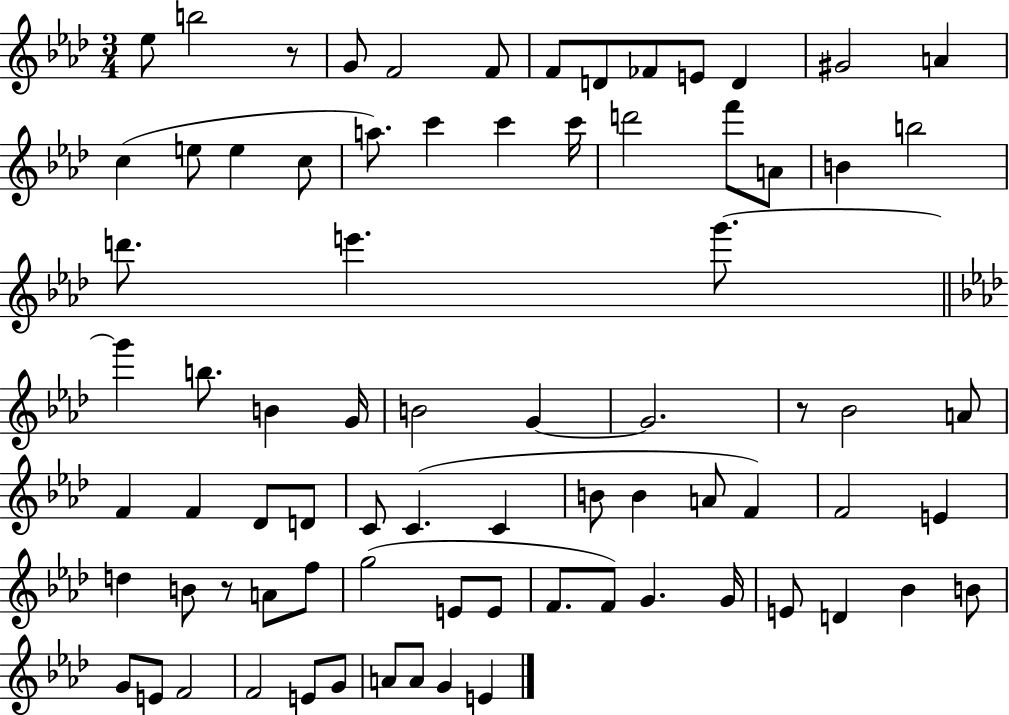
{
  \clef treble
  \numericTimeSignature
  \time 3/4
  \key aes \major
  ees''8 b''2 r8 | g'8 f'2 f'8 | f'8 d'8 fes'8 e'8 d'4 | gis'2 a'4 | \break c''4( e''8 e''4 c''8 | a''8.) c'''4 c'''4 c'''16 | d'''2 f'''8 a'8 | b'4 b''2 | \break d'''8. e'''4. g'''8.~ | \bar "||" \break \key aes \major g'''4 b''8. b'4 g'16 | b'2 g'4~ | g'2. | r8 bes'2 a'8 | \break f'4 f'4 des'8 d'8 | c'8 c'4.( c'4 | b'8 b'4 a'8 f'4) | f'2 e'4 | \break d''4 b'8 r8 a'8 f''8 | g''2( e'8 e'8 | f'8. f'8) g'4. g'16 | e'8 d'4 bes'4 b'8 | \break g'8 e'8 f'2 | f'2 e'8 g'8 | a'8 a'8 g'4 e'4 | \bar "|."
}